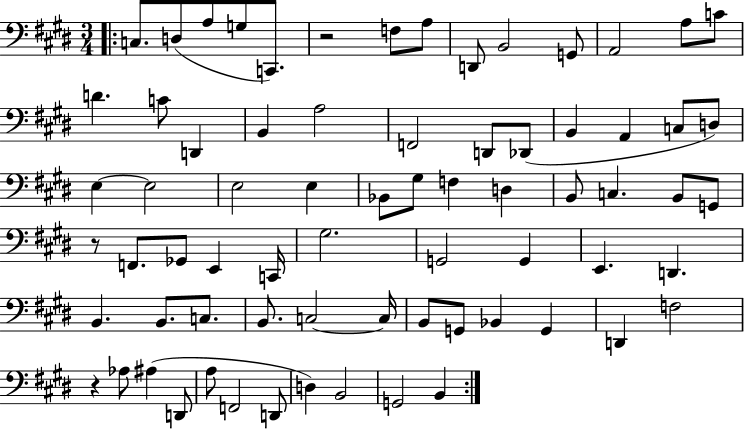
X:1
T:
M:3/4
L:1/8
K:E clef=bass
|: =C,3/2 (=D, A, =G, =C,,3/2) | z4 =F, A, | =D,, B,,4 =G,, | A,,4 A, =C |
=D3 =C =D,,2 | B,,2 A,4 | =F,,4 =D,, (_D,, | B,,2 A,,2 =C, =D,) |
E,2- E,4 | E,4 E,2 | _B,, G, =F,2 =D,2 | B,, =C,3 B,, =G,, |
z =F,,3/2 _G,, E,,2 =C,,/2 | G,6 | =G,,4 =G,,2 | E,,3 =D,,3 |
B,,3 B,,3/2 =C,3/2 | B,,3/2 =C,4- =C,/2 | B,, =G,, _B,,2 =G,,2 | =D,,2 =F,4 |
z2 _A, (^A,2 =D,, | A, =F,,4 =D,, | =D,2) B,,4 | =G,,4 B,,2 :|